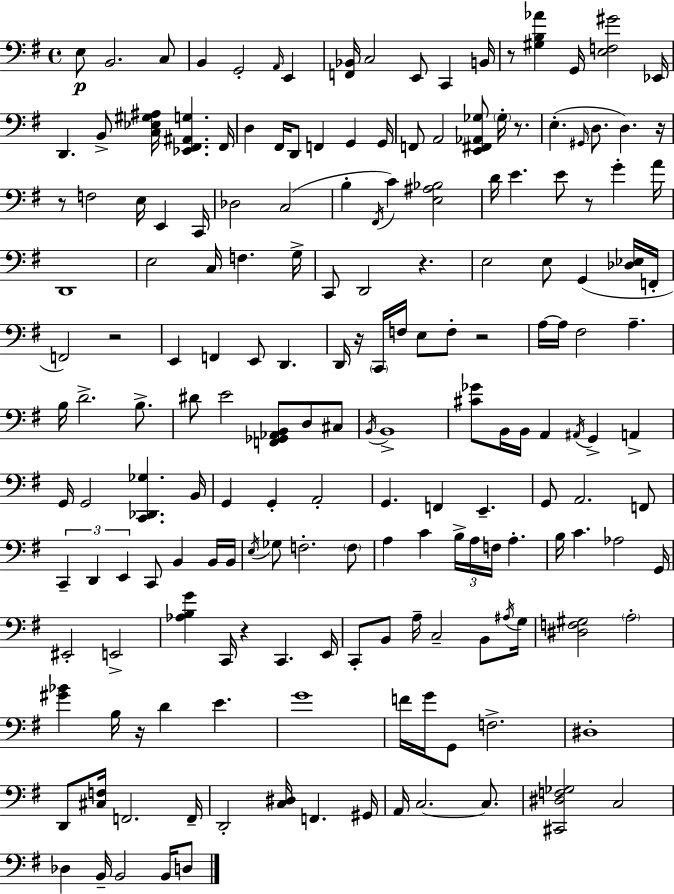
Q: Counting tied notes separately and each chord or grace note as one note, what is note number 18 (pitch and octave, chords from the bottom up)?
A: B2